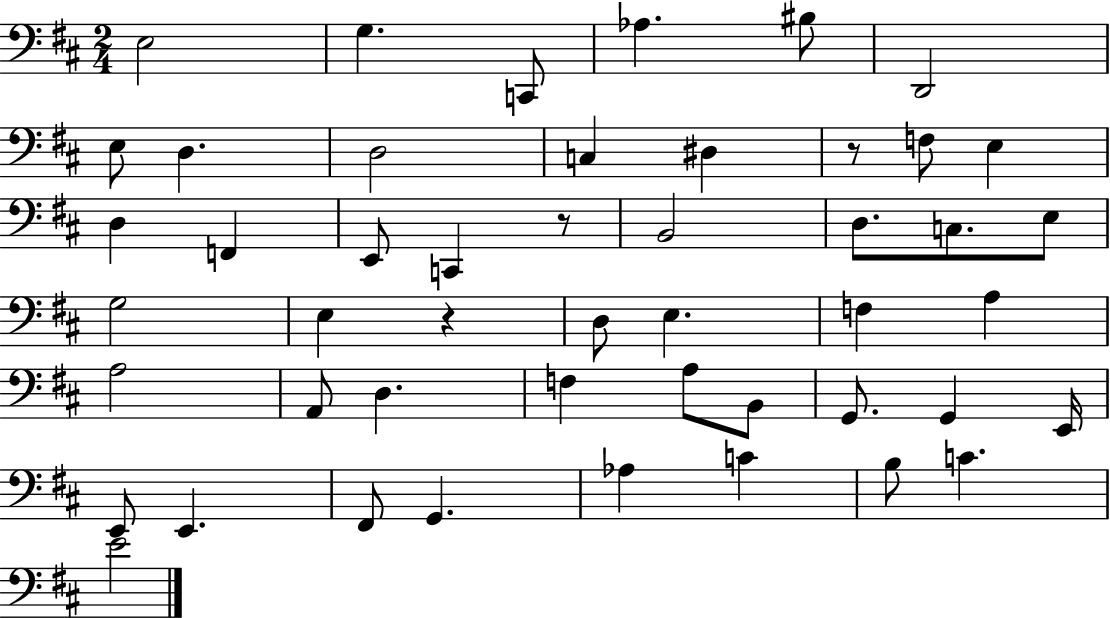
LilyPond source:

{
  \clef bass
  \numericTimeSignature
  \time 2/4
  \key d \major
  e2 | g4. c,8 | aes4. bis8 | d,2 | \break e8 d4. | d2 | c4 dis4 | r8 f8 e4 | \break d4 f,4 | e,8 c,4 r8 | b,2 | d8. c8. e8 | \break g2 | e4 r4 | d8 e4. | f4 a4 | \break a2 | a,8 d4. | f4 a8 b,8 | g,8. g,4 e,16 | \break e,8 e,4. | fis,8 g,4. | aes4 c'4 | b8 c'4. | \break e'2 | \bar "|."
}